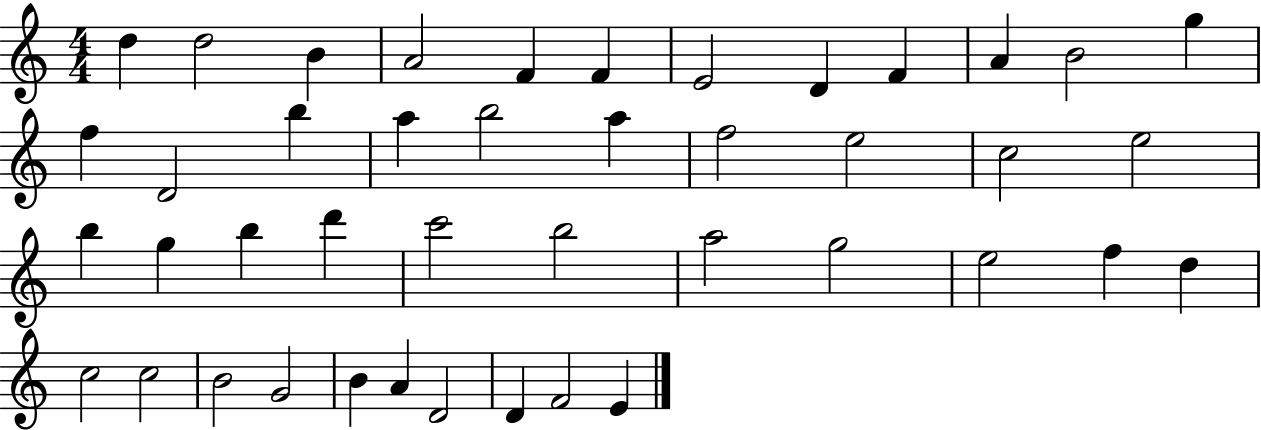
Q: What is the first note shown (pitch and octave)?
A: D5